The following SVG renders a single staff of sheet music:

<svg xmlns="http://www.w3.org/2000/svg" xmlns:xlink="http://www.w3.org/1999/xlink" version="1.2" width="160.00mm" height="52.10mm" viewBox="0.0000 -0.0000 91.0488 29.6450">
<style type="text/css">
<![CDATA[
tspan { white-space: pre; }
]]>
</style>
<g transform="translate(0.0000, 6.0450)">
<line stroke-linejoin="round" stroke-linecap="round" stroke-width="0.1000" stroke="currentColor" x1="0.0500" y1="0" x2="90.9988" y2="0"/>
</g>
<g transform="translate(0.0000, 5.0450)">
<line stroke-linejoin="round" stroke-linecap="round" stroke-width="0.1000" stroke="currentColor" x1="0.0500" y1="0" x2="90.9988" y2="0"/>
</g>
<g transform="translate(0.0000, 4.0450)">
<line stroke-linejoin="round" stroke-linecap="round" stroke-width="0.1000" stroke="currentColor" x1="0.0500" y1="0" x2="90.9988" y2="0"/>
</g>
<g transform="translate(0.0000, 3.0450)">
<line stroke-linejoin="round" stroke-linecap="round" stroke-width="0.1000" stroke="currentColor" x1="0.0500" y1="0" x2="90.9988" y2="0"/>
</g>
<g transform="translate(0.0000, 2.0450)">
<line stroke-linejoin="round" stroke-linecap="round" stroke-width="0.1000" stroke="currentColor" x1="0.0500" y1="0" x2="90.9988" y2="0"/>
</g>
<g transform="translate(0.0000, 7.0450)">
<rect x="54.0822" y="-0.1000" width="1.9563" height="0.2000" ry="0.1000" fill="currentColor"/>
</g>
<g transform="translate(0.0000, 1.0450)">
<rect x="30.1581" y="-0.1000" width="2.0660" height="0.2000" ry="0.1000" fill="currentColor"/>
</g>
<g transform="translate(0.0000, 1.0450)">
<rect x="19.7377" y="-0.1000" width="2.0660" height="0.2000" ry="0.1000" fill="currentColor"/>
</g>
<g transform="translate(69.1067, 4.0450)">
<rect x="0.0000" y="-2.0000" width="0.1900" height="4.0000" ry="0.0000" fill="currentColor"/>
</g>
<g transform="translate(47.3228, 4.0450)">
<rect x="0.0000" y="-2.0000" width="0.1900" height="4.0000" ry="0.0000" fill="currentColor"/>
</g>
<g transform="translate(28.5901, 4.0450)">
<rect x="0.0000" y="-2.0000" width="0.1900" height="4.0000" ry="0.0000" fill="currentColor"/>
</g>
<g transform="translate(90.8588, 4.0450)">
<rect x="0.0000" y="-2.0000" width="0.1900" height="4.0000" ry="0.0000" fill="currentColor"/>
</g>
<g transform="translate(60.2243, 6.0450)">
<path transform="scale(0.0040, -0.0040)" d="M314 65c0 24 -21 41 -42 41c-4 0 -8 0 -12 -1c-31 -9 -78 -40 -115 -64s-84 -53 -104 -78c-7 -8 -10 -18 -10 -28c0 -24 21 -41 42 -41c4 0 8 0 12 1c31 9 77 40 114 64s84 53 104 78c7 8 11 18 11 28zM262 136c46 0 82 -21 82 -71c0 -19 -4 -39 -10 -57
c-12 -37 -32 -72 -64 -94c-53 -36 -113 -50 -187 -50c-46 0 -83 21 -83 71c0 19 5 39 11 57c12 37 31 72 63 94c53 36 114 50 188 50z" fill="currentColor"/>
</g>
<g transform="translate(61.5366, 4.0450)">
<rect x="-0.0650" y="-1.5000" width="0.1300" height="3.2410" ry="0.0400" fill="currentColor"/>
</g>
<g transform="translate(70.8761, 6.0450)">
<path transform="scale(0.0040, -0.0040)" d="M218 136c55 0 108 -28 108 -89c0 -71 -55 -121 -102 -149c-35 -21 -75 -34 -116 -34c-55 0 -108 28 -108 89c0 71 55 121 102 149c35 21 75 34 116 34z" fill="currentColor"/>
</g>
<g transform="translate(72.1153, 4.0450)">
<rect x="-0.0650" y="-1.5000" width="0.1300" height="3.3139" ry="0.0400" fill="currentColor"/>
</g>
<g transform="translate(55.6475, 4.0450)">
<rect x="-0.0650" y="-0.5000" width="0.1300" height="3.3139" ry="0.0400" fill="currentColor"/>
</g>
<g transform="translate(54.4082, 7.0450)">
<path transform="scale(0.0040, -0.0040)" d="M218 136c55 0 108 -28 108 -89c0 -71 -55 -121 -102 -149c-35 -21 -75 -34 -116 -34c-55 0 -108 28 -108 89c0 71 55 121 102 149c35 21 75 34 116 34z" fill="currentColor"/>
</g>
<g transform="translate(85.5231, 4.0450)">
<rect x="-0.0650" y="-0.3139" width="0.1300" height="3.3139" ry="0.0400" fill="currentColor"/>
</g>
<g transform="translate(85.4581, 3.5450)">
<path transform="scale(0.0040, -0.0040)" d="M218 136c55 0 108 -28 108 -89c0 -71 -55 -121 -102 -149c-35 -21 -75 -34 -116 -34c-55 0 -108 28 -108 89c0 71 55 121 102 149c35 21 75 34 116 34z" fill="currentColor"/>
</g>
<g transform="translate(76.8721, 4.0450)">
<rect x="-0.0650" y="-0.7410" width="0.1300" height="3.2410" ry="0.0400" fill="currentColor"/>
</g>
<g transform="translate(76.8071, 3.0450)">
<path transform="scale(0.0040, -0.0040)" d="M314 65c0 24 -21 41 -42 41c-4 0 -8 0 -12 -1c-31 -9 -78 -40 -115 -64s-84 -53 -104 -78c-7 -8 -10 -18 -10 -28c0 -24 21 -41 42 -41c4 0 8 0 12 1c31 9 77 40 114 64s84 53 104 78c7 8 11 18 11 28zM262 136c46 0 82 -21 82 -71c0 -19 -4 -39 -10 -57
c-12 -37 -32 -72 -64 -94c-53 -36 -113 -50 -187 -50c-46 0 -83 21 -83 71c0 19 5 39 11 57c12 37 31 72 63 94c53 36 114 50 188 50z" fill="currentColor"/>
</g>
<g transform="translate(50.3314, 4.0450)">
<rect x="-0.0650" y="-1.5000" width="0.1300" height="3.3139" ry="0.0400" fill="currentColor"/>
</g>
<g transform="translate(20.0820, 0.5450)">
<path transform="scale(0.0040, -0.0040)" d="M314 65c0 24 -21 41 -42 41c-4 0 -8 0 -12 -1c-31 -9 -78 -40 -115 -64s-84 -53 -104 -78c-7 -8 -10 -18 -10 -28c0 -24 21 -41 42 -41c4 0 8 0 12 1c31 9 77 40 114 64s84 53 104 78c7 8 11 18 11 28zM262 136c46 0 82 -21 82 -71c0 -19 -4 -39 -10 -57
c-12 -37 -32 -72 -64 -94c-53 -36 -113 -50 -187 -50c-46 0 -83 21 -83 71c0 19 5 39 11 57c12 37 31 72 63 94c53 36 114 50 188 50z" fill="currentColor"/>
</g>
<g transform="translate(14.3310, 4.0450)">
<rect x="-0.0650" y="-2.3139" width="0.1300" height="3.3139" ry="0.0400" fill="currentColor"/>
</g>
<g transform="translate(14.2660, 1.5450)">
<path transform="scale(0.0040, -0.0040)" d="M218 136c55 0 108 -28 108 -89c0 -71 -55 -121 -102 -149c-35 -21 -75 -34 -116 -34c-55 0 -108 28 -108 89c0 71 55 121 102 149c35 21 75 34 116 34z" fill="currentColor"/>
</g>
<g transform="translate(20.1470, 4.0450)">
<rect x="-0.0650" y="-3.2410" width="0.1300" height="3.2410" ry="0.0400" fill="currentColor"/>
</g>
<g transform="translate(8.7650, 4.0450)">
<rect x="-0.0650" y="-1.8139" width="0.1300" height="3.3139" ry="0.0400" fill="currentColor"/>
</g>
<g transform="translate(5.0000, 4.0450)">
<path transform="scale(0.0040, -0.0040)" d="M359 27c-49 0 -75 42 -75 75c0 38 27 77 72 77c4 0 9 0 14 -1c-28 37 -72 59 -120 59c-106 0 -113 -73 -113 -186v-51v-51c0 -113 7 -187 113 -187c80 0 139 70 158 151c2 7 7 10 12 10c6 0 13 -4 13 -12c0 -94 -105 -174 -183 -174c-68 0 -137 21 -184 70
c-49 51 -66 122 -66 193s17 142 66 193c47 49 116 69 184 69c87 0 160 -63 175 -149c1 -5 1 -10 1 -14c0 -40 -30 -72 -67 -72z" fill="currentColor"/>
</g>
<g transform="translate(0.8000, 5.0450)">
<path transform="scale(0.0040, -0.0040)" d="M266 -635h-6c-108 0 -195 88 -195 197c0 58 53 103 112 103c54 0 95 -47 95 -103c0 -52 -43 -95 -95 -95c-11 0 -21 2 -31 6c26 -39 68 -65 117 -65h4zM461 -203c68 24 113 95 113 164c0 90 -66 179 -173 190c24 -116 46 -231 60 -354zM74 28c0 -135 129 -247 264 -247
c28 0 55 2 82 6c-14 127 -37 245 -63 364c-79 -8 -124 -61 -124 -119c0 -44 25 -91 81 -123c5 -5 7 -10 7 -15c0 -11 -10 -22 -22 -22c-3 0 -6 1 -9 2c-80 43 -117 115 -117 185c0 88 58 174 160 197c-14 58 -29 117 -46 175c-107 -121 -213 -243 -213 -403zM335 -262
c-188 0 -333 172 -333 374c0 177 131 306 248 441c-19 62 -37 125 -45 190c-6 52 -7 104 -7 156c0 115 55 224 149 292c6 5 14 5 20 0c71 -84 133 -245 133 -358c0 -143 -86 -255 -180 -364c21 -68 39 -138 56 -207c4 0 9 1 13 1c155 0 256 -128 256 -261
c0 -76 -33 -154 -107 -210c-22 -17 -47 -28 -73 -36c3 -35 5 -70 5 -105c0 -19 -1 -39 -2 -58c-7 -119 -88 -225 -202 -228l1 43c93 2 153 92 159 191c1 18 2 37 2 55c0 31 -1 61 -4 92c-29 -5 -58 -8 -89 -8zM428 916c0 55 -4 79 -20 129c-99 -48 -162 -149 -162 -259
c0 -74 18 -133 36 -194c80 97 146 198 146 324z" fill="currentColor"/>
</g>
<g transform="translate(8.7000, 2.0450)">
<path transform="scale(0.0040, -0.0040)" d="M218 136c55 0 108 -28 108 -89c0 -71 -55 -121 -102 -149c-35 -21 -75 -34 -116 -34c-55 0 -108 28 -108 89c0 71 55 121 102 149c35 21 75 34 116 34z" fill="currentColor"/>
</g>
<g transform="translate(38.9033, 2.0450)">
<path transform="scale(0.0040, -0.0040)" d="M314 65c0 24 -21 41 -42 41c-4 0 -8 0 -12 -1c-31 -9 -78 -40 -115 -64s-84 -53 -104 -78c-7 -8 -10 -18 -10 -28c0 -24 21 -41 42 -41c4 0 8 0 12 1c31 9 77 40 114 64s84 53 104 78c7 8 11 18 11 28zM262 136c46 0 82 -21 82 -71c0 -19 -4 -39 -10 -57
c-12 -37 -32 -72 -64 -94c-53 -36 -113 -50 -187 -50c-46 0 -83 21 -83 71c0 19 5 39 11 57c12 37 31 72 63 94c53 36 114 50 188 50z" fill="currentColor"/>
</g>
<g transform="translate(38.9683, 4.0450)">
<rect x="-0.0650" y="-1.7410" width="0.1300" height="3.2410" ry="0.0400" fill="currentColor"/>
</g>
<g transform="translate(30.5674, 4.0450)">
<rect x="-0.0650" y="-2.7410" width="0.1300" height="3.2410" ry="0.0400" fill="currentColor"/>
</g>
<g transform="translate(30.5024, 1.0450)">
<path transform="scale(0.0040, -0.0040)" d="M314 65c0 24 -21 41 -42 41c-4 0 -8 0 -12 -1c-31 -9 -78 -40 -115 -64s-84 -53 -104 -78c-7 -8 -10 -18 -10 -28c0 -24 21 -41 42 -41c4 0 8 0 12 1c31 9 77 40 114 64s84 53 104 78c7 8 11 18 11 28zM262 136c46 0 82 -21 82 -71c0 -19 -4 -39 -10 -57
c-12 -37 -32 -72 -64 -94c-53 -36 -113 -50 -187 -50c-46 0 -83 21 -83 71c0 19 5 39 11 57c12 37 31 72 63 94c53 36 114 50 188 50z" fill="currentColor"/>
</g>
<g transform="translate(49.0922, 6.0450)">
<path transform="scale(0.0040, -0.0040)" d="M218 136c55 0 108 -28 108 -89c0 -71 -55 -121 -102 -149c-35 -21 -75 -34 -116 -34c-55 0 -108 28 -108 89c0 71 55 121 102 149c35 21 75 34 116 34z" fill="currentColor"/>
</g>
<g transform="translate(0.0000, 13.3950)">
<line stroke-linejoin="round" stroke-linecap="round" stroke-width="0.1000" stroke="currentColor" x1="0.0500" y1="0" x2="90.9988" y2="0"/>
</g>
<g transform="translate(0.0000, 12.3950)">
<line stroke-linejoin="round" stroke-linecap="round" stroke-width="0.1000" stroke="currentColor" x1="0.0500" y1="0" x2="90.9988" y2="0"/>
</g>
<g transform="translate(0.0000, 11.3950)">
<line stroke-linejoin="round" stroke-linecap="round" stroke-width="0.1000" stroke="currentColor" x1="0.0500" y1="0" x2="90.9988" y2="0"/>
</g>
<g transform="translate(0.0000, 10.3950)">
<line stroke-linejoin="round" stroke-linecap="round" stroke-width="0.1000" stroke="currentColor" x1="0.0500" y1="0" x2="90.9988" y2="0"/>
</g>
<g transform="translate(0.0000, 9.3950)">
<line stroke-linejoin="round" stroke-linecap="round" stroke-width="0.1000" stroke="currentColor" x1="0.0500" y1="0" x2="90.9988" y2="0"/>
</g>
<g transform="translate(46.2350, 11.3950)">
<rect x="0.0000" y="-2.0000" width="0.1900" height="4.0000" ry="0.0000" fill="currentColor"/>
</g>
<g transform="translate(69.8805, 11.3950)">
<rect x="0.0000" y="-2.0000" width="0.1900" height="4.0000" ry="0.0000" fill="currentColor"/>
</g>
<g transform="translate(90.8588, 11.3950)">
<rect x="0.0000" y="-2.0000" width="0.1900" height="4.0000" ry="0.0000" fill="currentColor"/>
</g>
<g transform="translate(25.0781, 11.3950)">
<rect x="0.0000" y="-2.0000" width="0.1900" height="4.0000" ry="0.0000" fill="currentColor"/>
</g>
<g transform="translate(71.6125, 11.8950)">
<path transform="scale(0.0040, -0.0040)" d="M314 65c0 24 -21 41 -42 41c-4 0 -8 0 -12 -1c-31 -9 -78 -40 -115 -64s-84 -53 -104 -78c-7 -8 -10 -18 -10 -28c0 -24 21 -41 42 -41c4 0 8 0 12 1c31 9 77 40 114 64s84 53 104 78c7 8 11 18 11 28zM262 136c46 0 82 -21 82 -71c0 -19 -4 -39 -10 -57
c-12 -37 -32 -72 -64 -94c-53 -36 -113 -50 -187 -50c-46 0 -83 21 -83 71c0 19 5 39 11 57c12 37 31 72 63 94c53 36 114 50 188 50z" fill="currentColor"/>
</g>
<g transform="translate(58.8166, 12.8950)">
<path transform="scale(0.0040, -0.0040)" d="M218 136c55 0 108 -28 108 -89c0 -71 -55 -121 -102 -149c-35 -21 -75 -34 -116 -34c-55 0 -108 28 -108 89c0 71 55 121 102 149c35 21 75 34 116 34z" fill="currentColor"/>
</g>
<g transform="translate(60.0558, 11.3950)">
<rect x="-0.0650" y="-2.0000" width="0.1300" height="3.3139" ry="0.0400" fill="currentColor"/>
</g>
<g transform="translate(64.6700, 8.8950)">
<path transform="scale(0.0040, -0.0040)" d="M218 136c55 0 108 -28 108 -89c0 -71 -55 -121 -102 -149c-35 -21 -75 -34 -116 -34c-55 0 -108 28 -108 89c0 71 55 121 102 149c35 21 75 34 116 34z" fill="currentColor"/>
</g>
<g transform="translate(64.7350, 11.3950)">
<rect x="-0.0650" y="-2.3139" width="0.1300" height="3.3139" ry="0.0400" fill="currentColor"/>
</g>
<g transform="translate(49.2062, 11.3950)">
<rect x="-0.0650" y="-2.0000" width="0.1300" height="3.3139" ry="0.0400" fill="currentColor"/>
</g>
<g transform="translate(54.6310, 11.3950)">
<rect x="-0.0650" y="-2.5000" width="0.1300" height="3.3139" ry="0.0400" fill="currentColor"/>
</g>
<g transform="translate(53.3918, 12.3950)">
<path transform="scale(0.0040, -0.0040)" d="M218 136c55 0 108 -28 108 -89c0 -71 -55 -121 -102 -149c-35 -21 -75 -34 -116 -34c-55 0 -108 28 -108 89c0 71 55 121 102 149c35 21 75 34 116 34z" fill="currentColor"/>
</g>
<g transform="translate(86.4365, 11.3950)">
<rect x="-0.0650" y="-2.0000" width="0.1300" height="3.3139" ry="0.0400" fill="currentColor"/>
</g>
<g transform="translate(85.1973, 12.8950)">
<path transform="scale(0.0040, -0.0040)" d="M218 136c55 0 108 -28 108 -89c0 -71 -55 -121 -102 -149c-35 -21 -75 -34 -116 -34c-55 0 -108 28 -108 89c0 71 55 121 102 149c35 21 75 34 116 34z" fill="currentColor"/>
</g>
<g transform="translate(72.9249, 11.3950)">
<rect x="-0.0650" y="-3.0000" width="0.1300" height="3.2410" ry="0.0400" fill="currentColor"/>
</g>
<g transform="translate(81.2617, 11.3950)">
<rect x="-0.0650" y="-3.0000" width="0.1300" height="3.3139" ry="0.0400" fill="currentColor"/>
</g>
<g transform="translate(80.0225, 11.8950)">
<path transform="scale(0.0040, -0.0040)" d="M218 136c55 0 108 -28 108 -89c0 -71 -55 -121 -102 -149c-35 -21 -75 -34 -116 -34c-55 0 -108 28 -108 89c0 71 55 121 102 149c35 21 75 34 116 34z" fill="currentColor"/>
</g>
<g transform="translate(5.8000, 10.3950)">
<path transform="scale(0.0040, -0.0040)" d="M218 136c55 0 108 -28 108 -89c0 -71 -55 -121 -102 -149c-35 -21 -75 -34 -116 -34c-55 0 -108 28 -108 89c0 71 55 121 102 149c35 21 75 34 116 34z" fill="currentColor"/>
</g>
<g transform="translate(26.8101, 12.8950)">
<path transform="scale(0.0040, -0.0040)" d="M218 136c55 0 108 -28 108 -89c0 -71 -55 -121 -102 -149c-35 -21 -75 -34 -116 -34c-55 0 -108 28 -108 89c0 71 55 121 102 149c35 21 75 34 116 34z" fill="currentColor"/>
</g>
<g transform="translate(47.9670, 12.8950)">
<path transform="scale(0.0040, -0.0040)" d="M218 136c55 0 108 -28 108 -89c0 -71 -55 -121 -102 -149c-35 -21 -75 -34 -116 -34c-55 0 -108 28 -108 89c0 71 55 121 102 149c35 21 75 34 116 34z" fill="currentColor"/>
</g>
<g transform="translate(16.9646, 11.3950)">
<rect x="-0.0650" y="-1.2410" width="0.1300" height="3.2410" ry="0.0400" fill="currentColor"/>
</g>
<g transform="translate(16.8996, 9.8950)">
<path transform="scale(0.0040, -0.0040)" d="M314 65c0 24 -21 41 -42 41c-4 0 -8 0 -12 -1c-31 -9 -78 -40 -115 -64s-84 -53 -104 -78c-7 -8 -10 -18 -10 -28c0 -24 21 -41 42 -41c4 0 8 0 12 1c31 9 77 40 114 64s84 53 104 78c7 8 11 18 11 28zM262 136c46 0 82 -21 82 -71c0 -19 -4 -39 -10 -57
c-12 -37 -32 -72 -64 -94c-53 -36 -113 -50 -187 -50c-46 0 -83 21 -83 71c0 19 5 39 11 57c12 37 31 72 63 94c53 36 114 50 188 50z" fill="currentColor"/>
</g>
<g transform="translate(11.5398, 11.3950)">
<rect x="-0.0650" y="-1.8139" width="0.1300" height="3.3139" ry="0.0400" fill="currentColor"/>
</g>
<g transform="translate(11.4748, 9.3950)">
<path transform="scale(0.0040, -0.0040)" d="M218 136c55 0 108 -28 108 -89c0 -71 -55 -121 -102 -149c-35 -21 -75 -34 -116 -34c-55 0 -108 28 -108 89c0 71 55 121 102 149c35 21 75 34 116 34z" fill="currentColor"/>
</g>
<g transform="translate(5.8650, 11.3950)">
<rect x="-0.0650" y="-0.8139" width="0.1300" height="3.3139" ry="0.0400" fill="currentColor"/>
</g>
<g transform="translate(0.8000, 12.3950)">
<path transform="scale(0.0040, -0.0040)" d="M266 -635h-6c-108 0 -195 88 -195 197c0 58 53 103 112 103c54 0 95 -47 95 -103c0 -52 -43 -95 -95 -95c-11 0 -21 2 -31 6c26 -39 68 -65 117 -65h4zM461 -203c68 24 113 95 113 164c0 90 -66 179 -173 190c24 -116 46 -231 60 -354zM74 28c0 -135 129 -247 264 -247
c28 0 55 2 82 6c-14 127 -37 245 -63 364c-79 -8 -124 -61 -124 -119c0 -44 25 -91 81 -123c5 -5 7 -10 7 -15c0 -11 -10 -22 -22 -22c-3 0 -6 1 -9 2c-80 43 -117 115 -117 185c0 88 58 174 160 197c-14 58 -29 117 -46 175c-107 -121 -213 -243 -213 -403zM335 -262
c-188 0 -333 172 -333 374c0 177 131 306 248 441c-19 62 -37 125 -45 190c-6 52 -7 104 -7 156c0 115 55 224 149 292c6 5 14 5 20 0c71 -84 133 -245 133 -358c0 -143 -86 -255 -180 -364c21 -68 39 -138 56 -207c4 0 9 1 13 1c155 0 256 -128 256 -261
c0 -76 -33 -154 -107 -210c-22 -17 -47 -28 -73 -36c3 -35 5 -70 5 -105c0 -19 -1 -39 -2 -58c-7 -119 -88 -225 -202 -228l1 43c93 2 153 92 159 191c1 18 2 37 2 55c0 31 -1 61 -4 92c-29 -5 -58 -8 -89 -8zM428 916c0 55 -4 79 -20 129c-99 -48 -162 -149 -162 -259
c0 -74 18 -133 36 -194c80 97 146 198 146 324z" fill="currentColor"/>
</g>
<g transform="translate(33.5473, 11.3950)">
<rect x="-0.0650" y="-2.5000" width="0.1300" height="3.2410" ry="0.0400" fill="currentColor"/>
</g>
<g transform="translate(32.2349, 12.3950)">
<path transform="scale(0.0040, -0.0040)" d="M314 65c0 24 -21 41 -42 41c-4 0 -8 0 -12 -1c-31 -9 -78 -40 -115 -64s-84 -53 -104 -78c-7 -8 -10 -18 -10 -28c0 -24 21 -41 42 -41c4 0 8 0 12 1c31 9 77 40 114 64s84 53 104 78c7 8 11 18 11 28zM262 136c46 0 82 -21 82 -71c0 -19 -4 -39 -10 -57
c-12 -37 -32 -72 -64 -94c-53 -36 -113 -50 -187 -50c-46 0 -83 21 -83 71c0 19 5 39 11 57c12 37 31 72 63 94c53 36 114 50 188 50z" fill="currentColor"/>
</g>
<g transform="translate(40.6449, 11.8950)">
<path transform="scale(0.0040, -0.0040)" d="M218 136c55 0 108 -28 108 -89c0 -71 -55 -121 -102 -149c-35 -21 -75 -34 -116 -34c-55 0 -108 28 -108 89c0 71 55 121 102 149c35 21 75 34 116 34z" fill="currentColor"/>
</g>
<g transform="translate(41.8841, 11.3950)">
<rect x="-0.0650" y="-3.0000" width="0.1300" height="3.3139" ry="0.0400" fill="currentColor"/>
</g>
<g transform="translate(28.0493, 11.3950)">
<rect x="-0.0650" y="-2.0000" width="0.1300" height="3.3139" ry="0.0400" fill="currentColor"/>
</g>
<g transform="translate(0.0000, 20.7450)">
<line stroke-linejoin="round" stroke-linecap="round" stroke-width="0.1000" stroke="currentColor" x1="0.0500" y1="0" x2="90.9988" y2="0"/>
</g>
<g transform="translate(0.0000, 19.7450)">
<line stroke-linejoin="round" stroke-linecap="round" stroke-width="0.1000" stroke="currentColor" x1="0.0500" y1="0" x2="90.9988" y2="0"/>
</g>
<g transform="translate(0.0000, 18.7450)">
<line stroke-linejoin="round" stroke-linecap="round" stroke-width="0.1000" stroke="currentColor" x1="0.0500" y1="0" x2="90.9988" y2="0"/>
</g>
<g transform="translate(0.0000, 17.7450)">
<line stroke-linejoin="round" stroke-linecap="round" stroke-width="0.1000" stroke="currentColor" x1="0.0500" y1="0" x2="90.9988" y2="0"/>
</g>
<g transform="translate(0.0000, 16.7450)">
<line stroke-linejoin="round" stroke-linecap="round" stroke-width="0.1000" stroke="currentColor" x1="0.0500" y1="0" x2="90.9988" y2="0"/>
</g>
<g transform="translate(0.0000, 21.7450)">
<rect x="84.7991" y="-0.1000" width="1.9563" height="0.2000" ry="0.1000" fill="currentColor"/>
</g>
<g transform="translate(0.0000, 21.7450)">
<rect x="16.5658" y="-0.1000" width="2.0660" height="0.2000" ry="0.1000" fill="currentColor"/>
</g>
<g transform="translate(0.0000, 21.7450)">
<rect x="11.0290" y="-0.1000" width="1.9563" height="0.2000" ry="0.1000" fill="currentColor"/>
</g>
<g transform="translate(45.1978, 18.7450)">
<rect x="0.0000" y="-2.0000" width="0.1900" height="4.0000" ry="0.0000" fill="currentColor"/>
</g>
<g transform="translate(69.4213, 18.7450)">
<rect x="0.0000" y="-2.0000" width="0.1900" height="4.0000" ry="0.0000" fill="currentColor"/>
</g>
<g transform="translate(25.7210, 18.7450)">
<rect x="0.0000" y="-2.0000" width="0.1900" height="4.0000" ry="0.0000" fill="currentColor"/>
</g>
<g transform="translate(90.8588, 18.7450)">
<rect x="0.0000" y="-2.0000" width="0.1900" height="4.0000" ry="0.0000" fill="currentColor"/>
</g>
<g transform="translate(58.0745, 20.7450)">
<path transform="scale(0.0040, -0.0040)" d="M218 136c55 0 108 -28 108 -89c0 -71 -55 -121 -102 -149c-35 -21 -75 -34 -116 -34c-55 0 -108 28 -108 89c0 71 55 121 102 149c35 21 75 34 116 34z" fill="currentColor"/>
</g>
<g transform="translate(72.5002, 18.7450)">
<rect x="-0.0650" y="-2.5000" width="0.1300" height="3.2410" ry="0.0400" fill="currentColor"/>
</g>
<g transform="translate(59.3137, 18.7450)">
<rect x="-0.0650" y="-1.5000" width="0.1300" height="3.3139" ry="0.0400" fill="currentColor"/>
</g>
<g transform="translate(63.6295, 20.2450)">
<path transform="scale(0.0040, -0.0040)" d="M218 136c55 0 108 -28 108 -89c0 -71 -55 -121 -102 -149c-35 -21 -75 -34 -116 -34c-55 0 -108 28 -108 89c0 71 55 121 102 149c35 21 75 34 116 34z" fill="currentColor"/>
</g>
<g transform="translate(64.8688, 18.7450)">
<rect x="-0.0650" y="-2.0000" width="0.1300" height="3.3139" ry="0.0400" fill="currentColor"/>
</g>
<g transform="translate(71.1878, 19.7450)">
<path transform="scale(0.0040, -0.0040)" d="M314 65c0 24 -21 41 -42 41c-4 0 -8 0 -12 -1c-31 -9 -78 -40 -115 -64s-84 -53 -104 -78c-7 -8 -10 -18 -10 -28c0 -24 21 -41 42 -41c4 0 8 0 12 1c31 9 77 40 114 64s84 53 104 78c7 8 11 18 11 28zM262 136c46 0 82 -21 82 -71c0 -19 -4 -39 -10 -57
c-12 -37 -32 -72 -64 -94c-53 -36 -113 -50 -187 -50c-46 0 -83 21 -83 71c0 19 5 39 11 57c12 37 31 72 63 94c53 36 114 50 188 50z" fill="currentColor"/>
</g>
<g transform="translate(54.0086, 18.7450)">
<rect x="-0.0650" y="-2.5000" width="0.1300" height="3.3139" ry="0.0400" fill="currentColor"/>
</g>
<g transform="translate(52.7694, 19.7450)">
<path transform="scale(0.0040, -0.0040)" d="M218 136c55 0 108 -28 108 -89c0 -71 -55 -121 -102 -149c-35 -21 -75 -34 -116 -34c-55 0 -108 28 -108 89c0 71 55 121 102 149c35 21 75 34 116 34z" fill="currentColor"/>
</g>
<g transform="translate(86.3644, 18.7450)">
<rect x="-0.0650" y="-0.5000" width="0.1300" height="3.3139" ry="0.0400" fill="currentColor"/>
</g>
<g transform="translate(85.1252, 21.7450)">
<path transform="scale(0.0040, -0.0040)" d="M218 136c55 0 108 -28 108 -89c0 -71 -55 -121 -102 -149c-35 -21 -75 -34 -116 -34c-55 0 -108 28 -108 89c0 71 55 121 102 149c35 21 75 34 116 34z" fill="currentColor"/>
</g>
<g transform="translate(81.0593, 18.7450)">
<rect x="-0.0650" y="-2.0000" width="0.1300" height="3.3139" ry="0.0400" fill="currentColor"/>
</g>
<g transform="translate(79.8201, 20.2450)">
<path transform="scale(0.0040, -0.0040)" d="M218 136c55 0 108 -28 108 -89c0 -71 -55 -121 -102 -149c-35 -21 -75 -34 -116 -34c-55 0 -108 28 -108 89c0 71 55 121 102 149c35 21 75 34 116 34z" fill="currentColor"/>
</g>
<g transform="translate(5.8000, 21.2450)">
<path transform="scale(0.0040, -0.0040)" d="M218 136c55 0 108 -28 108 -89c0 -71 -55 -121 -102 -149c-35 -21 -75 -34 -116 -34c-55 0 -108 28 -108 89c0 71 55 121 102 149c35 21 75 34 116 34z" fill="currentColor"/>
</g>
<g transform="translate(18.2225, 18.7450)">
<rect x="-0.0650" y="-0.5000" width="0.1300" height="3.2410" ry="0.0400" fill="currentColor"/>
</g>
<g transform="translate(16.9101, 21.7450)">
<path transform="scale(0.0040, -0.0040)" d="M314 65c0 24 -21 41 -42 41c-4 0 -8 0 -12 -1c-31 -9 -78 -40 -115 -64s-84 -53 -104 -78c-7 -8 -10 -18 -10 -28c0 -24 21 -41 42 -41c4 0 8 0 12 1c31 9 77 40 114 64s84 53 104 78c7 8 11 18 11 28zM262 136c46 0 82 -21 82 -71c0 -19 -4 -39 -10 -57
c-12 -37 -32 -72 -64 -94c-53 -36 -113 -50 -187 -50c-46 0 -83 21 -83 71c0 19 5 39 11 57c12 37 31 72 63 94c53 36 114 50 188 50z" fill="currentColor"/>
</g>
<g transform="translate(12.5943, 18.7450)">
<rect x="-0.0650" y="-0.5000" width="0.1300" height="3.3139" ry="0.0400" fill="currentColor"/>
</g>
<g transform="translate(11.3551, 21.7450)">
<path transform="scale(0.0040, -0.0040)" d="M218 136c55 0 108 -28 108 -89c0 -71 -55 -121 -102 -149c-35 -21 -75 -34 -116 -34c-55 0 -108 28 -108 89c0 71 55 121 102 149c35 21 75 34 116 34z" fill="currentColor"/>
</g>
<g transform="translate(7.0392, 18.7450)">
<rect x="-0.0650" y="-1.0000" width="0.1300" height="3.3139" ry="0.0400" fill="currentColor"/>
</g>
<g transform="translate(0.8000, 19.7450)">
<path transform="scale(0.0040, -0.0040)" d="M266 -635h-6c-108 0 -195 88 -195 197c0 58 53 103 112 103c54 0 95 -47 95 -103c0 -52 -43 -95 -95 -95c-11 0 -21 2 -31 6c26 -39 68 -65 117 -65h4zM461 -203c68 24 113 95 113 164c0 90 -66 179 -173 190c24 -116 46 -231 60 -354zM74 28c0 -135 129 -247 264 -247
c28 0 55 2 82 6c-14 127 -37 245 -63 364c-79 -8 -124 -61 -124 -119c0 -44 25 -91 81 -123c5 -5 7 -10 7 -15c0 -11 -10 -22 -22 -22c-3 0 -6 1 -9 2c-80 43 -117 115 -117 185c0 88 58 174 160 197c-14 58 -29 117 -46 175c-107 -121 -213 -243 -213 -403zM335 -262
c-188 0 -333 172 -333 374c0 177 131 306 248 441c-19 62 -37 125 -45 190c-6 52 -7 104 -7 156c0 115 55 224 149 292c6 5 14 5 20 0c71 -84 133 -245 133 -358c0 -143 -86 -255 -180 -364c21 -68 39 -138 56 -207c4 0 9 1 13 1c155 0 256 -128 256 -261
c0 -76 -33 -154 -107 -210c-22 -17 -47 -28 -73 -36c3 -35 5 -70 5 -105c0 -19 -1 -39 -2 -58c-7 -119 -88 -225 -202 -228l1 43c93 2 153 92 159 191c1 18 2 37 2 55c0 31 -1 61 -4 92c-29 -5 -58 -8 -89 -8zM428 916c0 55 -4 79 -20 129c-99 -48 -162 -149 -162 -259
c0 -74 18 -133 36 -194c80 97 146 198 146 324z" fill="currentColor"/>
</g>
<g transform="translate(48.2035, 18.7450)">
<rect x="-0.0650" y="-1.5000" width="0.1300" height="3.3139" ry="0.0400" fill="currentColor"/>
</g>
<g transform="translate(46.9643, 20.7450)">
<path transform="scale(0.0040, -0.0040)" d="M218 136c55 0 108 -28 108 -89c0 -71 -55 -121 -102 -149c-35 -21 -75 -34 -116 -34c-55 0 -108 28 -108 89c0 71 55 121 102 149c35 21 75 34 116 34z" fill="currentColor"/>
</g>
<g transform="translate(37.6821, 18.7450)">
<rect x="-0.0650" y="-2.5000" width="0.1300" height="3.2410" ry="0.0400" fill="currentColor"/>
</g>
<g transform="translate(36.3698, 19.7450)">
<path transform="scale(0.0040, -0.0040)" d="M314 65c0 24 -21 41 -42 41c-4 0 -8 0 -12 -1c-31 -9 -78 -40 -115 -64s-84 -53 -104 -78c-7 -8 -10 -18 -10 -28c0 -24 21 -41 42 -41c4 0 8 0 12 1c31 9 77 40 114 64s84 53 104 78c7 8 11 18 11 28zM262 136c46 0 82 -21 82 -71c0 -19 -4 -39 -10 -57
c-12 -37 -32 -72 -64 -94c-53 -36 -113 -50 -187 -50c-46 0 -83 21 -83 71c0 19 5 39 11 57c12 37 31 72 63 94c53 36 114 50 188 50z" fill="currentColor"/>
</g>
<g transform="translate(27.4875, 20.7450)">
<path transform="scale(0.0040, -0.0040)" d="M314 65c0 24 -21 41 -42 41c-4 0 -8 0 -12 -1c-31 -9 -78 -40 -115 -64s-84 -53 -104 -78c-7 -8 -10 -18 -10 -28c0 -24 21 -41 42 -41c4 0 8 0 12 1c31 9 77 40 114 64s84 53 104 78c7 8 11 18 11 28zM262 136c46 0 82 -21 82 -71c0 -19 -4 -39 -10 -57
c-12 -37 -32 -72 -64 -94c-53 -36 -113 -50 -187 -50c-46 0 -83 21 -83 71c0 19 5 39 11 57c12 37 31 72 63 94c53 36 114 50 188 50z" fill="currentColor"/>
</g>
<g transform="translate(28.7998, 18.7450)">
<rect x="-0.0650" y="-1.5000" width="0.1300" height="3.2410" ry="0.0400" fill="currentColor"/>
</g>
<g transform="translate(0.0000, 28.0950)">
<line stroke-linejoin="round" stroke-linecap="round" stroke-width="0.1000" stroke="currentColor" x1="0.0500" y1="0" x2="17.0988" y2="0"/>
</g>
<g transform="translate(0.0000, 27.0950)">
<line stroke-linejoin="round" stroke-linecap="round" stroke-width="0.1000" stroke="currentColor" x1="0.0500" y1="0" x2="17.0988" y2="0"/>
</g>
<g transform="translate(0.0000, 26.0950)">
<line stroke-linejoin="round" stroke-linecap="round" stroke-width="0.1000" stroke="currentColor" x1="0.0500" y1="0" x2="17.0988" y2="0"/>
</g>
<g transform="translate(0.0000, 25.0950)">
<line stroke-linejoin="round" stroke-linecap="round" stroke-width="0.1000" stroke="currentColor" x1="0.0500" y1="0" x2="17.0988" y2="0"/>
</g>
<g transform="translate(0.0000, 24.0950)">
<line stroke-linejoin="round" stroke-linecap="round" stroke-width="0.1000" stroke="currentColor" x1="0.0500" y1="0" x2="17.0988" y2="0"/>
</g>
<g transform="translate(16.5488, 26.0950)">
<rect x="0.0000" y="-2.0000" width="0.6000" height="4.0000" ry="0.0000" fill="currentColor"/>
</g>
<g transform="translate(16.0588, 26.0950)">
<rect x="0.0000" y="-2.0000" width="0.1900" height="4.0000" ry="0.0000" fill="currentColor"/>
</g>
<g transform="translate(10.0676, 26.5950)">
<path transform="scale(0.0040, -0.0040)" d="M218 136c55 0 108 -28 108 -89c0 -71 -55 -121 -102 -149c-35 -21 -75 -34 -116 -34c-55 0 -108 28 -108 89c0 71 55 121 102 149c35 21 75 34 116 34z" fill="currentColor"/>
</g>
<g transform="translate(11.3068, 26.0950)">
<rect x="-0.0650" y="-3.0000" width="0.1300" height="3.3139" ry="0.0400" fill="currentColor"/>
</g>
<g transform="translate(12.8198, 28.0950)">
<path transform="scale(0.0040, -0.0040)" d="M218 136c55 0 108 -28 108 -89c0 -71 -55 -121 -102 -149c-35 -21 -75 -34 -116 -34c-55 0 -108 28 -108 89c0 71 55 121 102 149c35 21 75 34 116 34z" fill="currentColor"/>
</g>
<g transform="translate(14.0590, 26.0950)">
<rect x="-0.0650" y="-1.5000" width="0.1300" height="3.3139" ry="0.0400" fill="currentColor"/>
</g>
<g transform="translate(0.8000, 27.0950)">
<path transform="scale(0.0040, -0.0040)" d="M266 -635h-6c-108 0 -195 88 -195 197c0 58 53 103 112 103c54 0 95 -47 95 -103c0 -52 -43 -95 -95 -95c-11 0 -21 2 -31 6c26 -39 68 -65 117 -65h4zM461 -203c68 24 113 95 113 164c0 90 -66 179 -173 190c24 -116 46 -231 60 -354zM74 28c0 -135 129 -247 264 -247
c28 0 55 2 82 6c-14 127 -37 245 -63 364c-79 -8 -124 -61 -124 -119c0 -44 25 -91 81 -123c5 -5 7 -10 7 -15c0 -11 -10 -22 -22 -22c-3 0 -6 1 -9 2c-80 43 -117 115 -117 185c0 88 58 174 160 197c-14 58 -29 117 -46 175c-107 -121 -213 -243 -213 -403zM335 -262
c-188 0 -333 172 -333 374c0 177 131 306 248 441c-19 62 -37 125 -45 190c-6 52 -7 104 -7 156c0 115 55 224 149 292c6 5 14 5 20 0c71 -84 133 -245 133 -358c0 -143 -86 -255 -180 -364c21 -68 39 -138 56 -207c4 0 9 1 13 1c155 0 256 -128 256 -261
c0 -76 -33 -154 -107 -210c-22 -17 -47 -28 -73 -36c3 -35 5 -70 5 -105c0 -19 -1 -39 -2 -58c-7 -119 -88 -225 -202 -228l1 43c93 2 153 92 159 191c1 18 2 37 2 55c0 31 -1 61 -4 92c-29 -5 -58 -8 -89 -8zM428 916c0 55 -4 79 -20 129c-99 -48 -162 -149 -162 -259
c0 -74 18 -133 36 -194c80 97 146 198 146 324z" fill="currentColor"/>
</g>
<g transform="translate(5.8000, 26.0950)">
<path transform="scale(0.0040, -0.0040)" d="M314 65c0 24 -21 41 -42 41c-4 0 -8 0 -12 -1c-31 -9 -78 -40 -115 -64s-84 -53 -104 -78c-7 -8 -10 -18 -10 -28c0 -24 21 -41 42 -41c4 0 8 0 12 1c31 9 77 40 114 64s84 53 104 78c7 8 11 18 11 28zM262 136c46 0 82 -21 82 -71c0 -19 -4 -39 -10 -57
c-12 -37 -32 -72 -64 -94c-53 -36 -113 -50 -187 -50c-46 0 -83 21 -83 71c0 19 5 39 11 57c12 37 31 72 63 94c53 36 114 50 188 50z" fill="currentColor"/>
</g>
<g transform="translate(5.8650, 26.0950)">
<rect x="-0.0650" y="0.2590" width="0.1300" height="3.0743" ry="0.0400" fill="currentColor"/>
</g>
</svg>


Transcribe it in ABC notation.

X:1
T:
M:C
L:1/8
K:C
f2 g2 b4 | a4 f4 | E2 C2 E4 | E2 d4 c2 |
d2 f2 e4 | F2 G4 A2 | F2 G2 F2 g2 | A4 A2 F2 |
D2 C2 C4 | E4 G4 | E2 G2 E2 F2 | G4 F2 C2 |
B4 A2 E2 |]